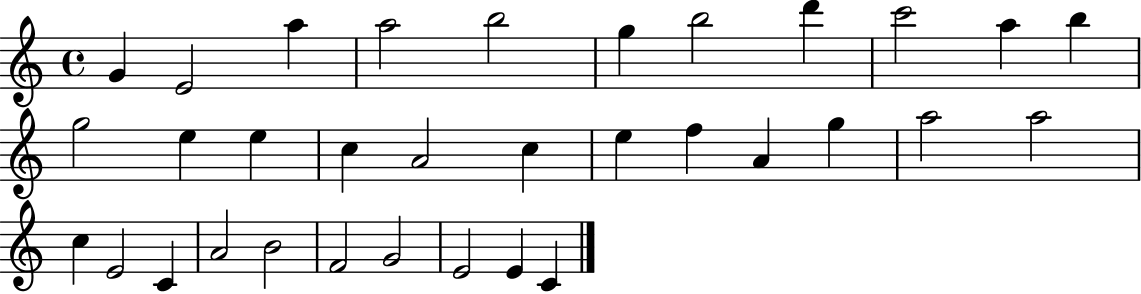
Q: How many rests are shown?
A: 0